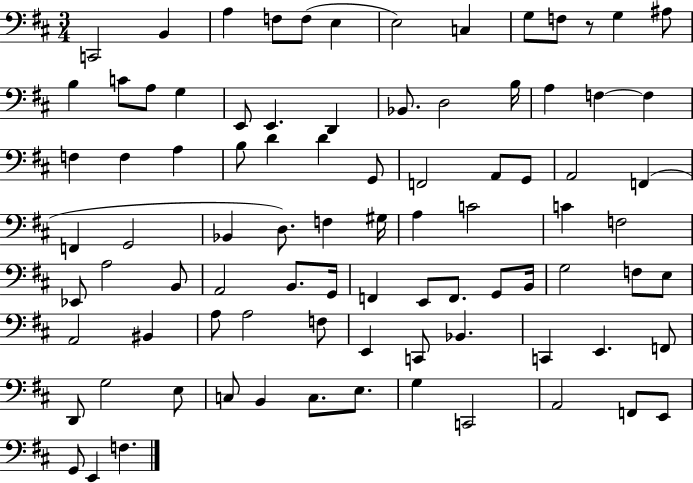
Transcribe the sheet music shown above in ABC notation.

X:1
T:
M:3/4
L:1/8
K:D clef=bass
=C,,4 B,,2 | A,2 =F, (=F, E,2 | E,4) =C,2 | G, =F, z G,2 ^A, |
B,2 =C A, G,2 | E,, E,,3 D,,2 | _B,,3/2 D,4 =B,/2 | A,2 =F,2- =F,2 |
=F,2 =F,2 A,2 | B, D2 D2 G,, | =F,,4 A,, G,, | A,,4 (=F,,2 |
=F,,2 G,,4 | _B,,2 D,3/2) =F,2 ^G,/2 | A,2 =C4 | =C2 =F,4 |
_E,, A,4 B,, | A,,4 B,,3/2 G,,/2 | =F,,2 E,, =F,,3/2 G,, B,,/2 | G,4 =F, E, |
A,,4 ^B,,2 | A, A,4 =F, | E,,2 =C,, _B,,3 | =C,,2 E,,3 =F,, |
D,, G,4 E, | =C, B,,2 =C,3/2 E,3/2 | G,2 =C,,4 | A,,4 =F,, E,, |
G,, E,,2 =F,3 |]